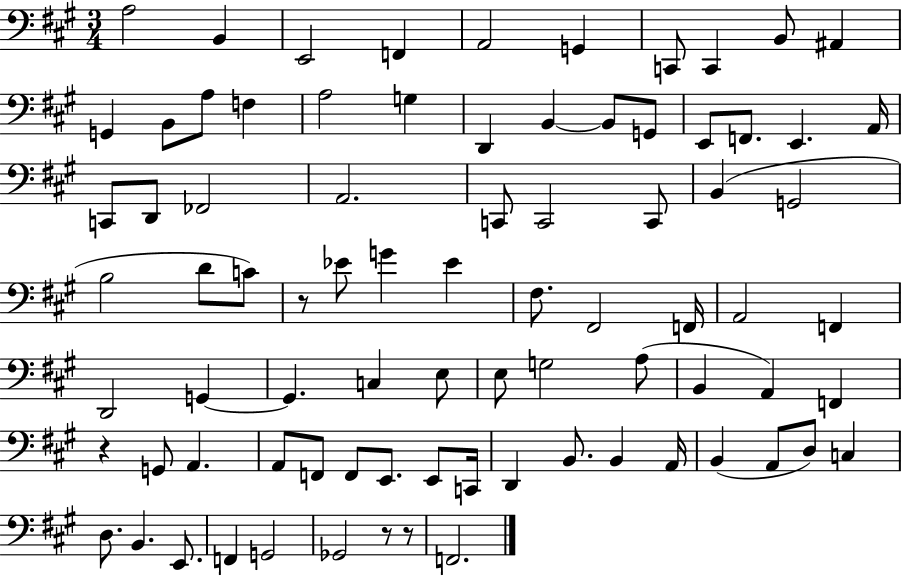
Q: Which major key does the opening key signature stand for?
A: A major